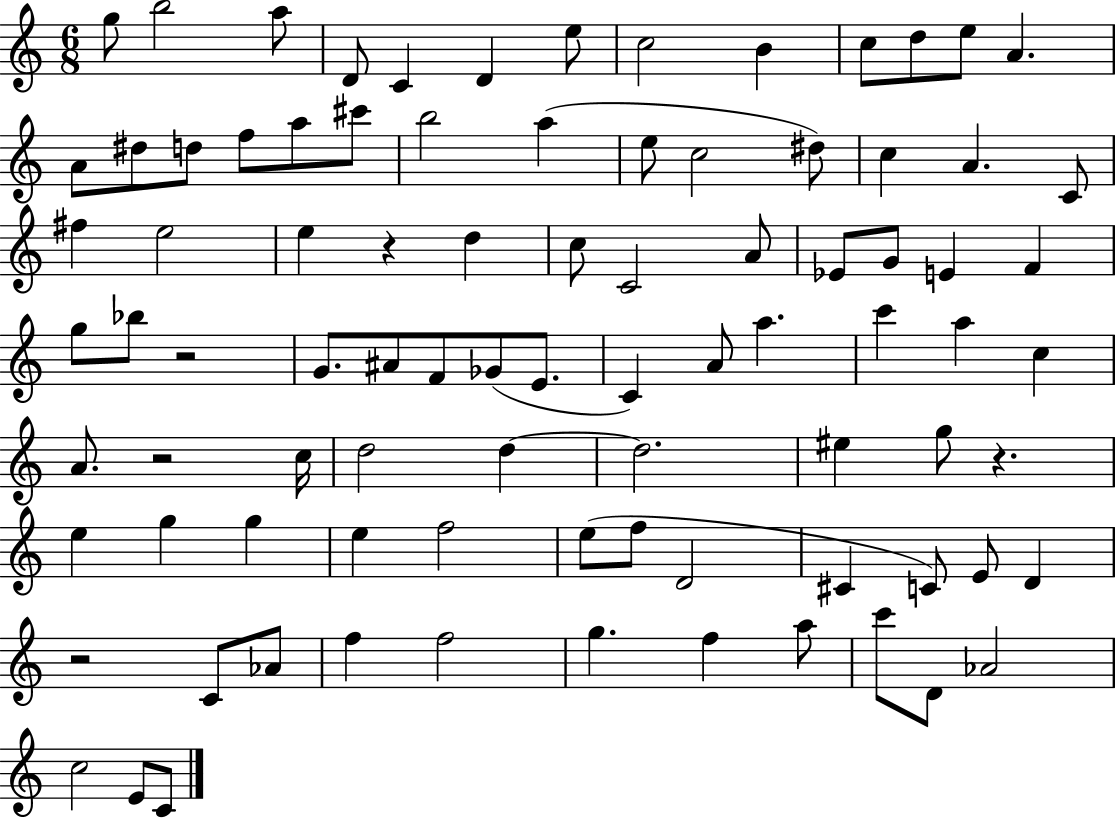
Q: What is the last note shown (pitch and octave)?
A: C4